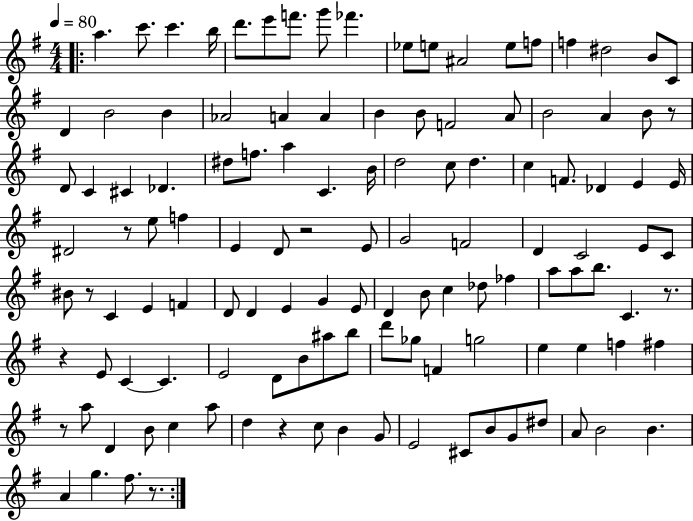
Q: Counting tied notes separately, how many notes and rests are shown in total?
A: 123